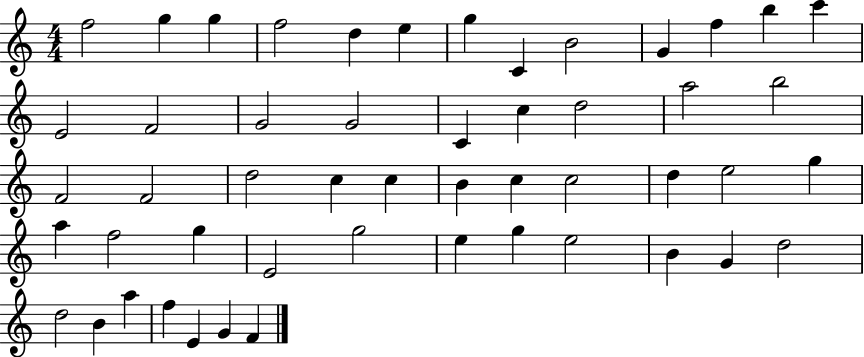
F5/h G5/q G5/q F5/h D5/q E5/q G5/q C4/q B4/h G4/q F5/q B5/q C6/q E4/h F4/h G4/h G4/h C4/q C5/q D5/h A5/h B5/h F4/h F4/h D5/h C5/q C5/q B4/q C5/q C5/h D5/q E5/h G5/q A5/q F5/h G5/q E4/h G5/h E5/q G5/q E5/h B4/q G4/q D5/h D5/h B4/q A5/q F5/q E4/q G4/q F4/q